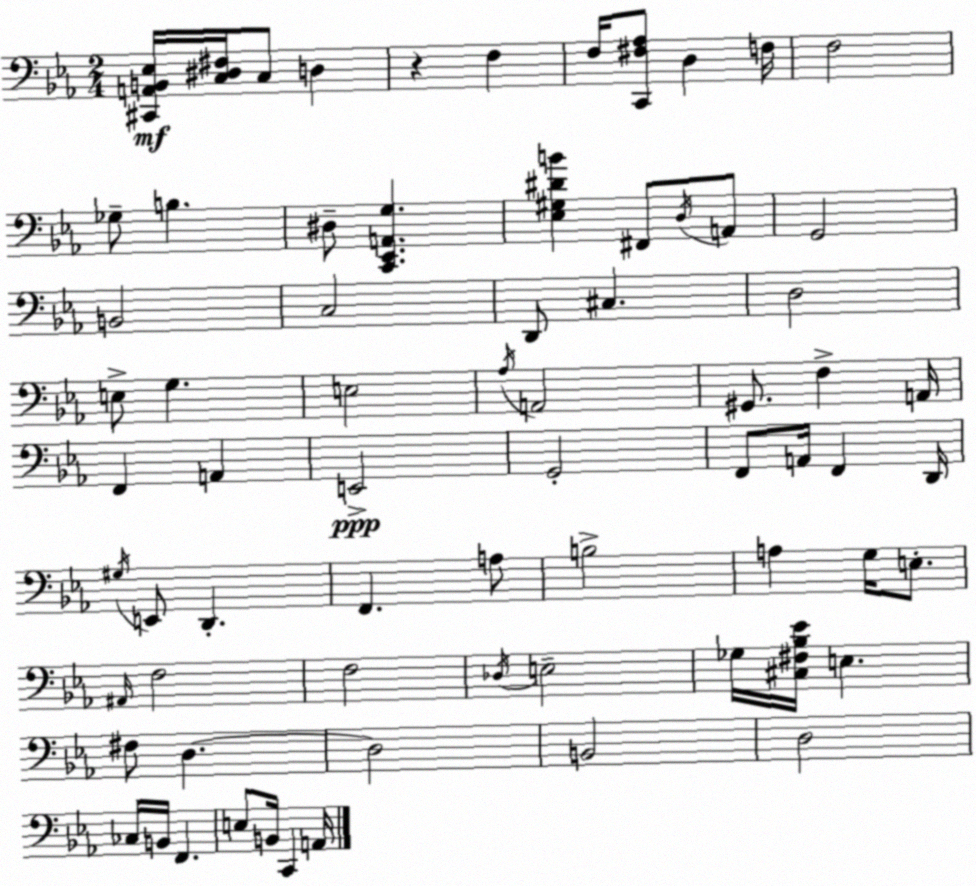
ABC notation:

X:1
T:
M:2/4
L:1/8
K:Eb clef=bass
!mf![^C,,=A,,=B,,E,]/2 [=C,^D,^F,]/2 =C, =D,2 | z2 F,2 | F,/2 [C,,^F,A,] D,2 =F,/2 | F,4 |
!tenuto!_G, =B,3 | !tenuto!^D, [C,,E,,=A,,G,]3 | [E,^G,^D=B]2 ^F,, {/=D,/2} =A,, | G,,4 |
=B,,4 | C,4 | D,, ^C,3 | D,4 |
!accent!=E, G,3 | =E,4 | {/A,/2} =A,,4 | ^G,,3/2 !accent!F,2 =A,,/2 |
F,,2 =A,,2 | !ppp!!accent!=E,,4 | .G,,4 | F,, =A,,/2 F,,2 D,,/2 |
{/^G,/2} =E,, .D,,3 | F,,3 =A, | !accent!=B,4 | =A,2 G,/2 .=E,3/2 |
{^A,,/2} F,4 | F,4 | {/_D,/2} !tenuto!=E,4 | _G,/2 [^C,^F,B,E]/2 =E,3 |
^F, D,3- | D,4 | =B,,4 | D,4 |
_C,/2 =B,,/2 F,,3 | =E, =B,,/2 C,,2 =A,,/2 |]